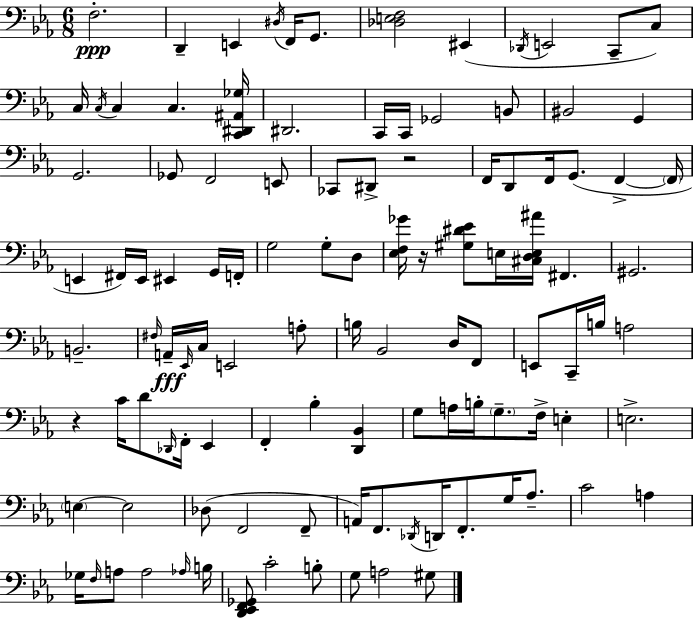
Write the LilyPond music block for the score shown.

{
  \clef bass
  \numericTimeSignature
  \time 6/8
  \key c \minor
  f2.-.\ppp | d,4-- e,4 \acciaccatura { dis16 } f,16 g,8. | <des e f>2 eis,4( | \acciaccatura { des,16 } e,2 c,8-- c8) | \break c16 \acciaccatura { c16 } c4 c4. <c, dis, ais, ges>16 | dis,2. | c,16 c,16 ges,2 b,8 | bis,2 g,4 | \break g,2. | ges,8 f,2 e,8 | ces,8 dis,8-> r2 | f,16 d,8 f,16 g,8.( f,4->~ \parenthesize f,16 | \break e,4 fis,16) e,16 eis,4 g,16 f,16-. | g2 g8-. d8 | <ees f ges'>16 r16 <gis dis' ees'>8 e16 <cis d e ais'>16 fis,4. | gis,2. | \break b,2.-- | \grace { fis16 } a,16--\fff \grace { ees,16 } c16 e,2 a8-. | b16 bes,2 d16 f,8 | e,8 c,16-- b16 a2 | \break r4 c'16 d'8 \grace { des,16 } f,16-. ees,4 | f,4-. bes4-. <d, bes,>4 | g8 a16 b16-. \parenthesize g8.-- f16-> e4-. | e2.-> | \break \parenthesize e4~ e2 | des8( f,2 f,8-- | a,16) f,8. \acciaccatura { des,16 } d,16 f,8.-. g16 aes8.-- | c'2 a4 | \break ges16 \grace { f16 } a8 a2 \grace { aes16 } b16 | <d, ees, f, ges,>8 c'2-. b8-. | g8 a2 gis8 | \bar "|."
}